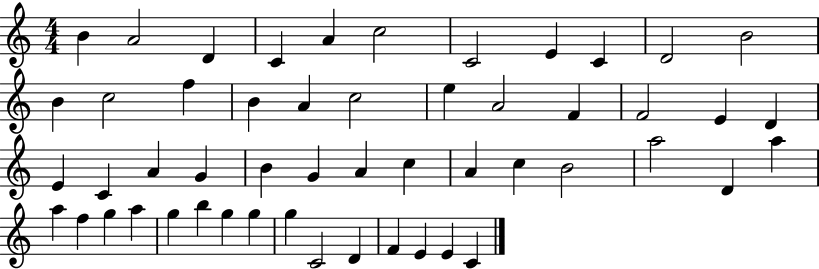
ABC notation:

X:1
T:
M:4/4
L:1/8
K:C
B2 A4 D2 | C2 A2 c4 | C4 E2 C2 | D4 B4 |
B2 c4 f2 | B2 A2 c4 | e2 A4 F2 | F4 E2 D2 |
E2 C2 A2 G2 | B2 G2 A2 c2 | A2 c2 B4 | a4 D2 a2 |
a2 f2 g2 a2 | g2 b2 g2 g2 | g2 C4 D2 | F2 E2 E2 C2 |]